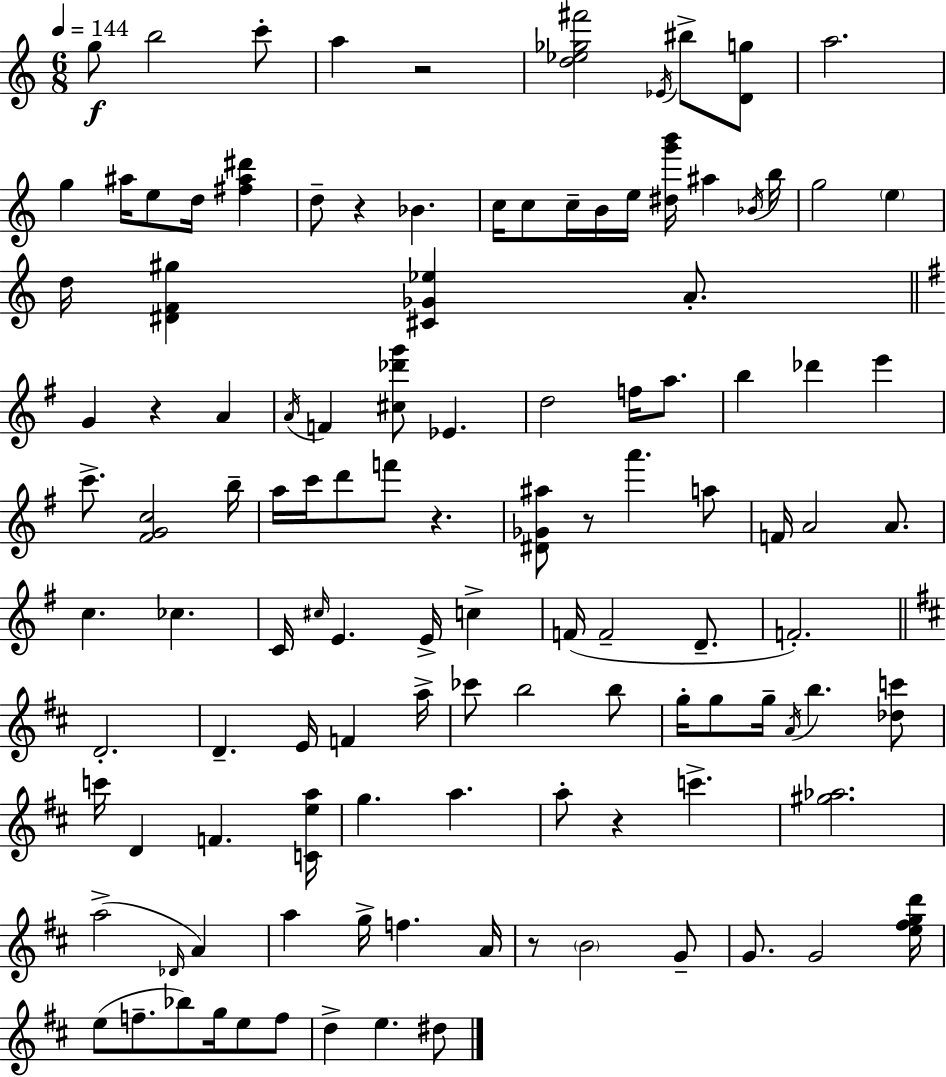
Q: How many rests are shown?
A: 7